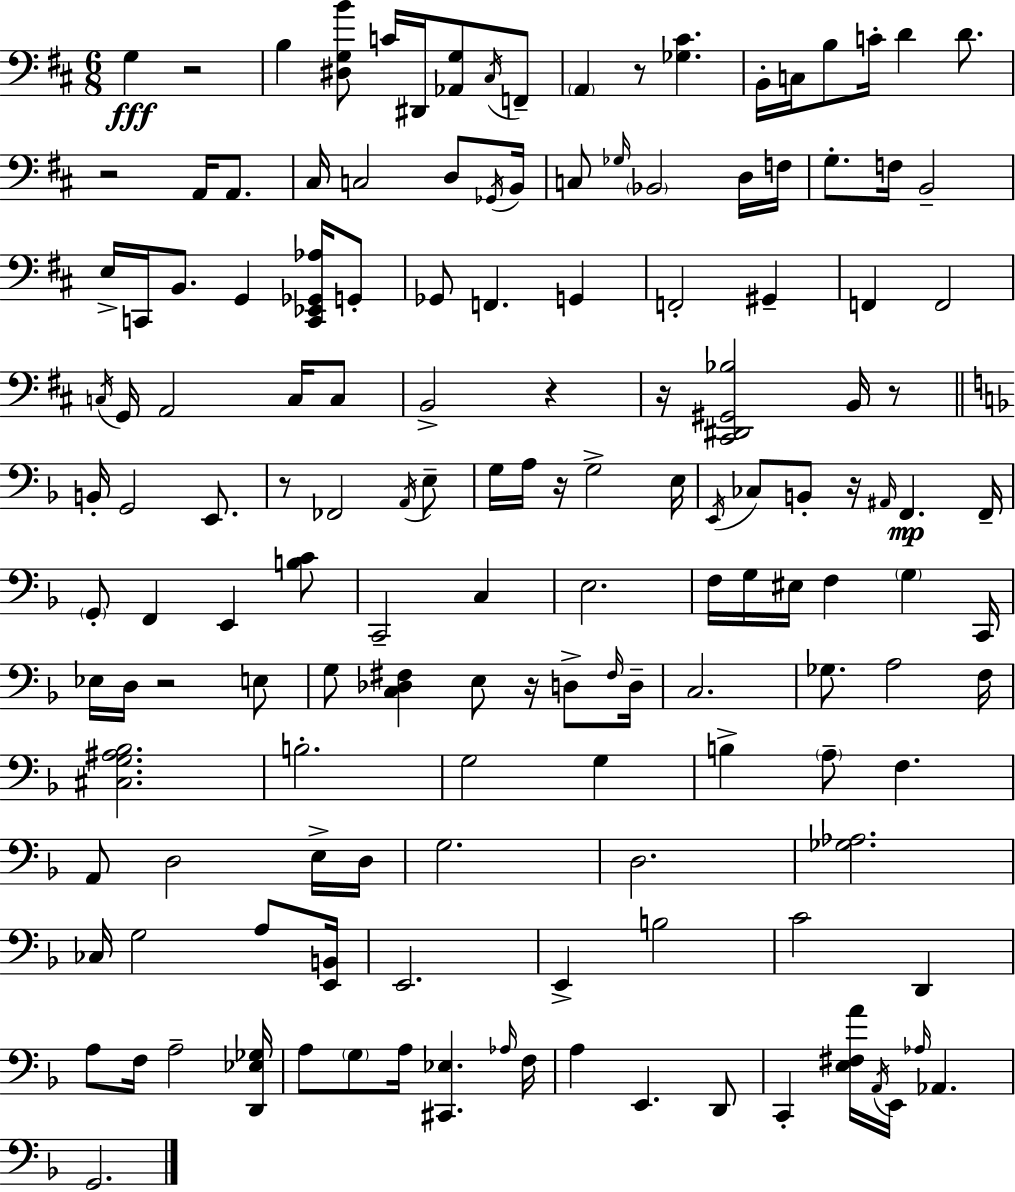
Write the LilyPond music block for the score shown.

{
  \clef bass
  \numericTimeSignature
  \time 6/8
  \key d \major
  g4\fff r2 | b4 <dis g b'>8 c'16 dis,16 <aes, g>8 \acciaccatura { cis16 } f,8-- | \parenthesize a,4 r8 <ges cis'>4. | b,16-. c16 b8 c'16-. d'4 d'8. | \break r2 a,16 a,8. | cis16 c2 d8 \acciaccatura { ges,16 } b,16 | c8 \grace { ges16 } \parenthesize bes,2 d16 f16 | g8.-. f16 b,2-- | \break e16-> c,16 b,8. g,4 <c, ees, ges, aes>16 g,8-. | ges,8 f,4. g,4 | f,2-. gis,4-- | f,4 f,2 | \break \acciaccatura { c16 } g,16 a,2 c16 c8 | b,2-> r4 | r16 <cis, dis, gis, bes>2 b,16 r8 | \bar "||" \break \key f \major b,16-. g,2 e,8. | r8 fes,2 \acciaccatura { a,16 } e8-- | g16 a16 r16 g2-> e16 | \acciaccatura { e,16 } ces8 b,8-. r16 \grace { ais,16 }\mp f,4. f,16-- | \break \parenthesize g,8-. f,4 e,4 <b c'>8 | c,2-- c4 | e2. | f16 g16 eis16 f4 \parenthesize g4 c,16 | \break ees16 d16 r2 e8 | g8 <c des fis>4 e8 r16 d8-> \grace { fis16 } d16-- | c2. | ges8. a2 f16 | \break <cis g ais bes>2. | b2.-. | g2 g4 | b4-> \parenthesize a8-- f4. | \break a,8 d2 e16-> d16 | g2. | d2. | <ges aes>2. | \break ces16 g2 a8 <e, b,>16 | e,2. | e,4-> b2 | c'2 d,4 | \break a8 f16 a2-- <d, ees ges>16 | a8 \parenthesize g8 a16 <cis, ees>4. \grace { aes16 } f16 | a4 e,4. d,8 | c,4-. <e fis a'>16 \acciaccatura { a,16 } e,16 \grace { aes16 } aes,4. | \break g,2. | \bar "|."
}